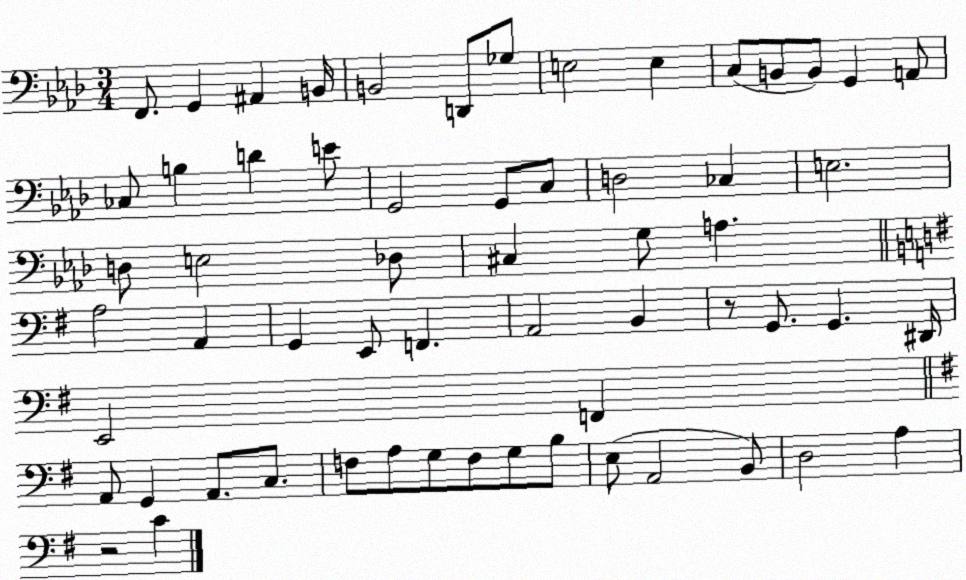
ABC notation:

X:1
T:
M:3/4
L:1/8
K:Ab clef=bass
F,,3/2 G,,2 ^A,,2 =B,,/2 | =B,,4 =D,, _G, | =E,4 =E,2 | (C, =B,, =B,,) G,,2 =A,, |
_C, =B,2 =D2 =E | G,,4 G,, C, | =D,4 _C,2 | =E,6 |
=D, =E,4 _D, | ^C,2 G, =A,3 ||
K:G clef=bass
A,4 A,,2 | G,,2 E,, =F,,3 | A,,4 B,,2 | z G,,3/2 G,,3 ^D,,/2 |
E,,4 =F,,2 ||
K:Em clef=bass
A,, G,,2 A,,3/2 C,3/2 | =F, A, G, =F, G, B, | (E, A,,4 B,,) | D,4 A,2 |
z4 C2 |]